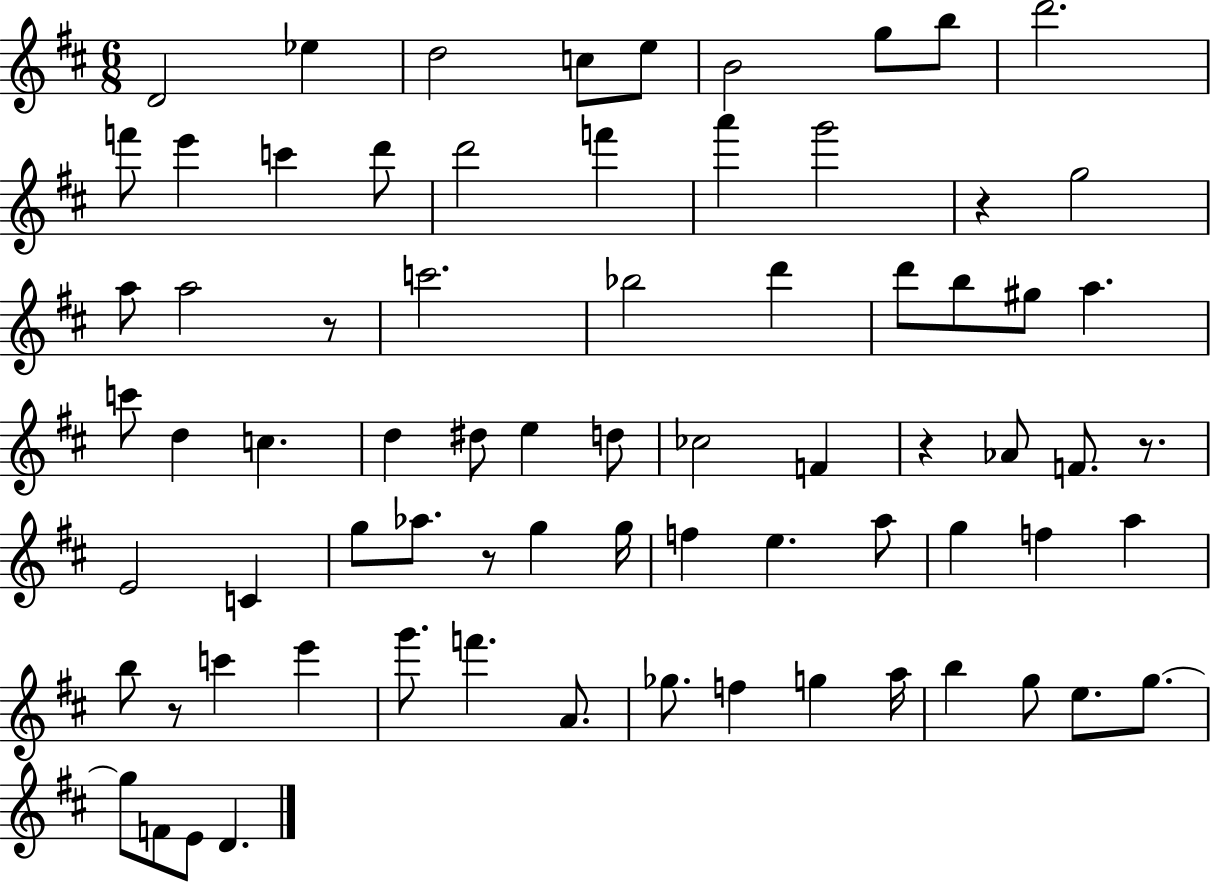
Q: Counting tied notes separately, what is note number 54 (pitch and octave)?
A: G6